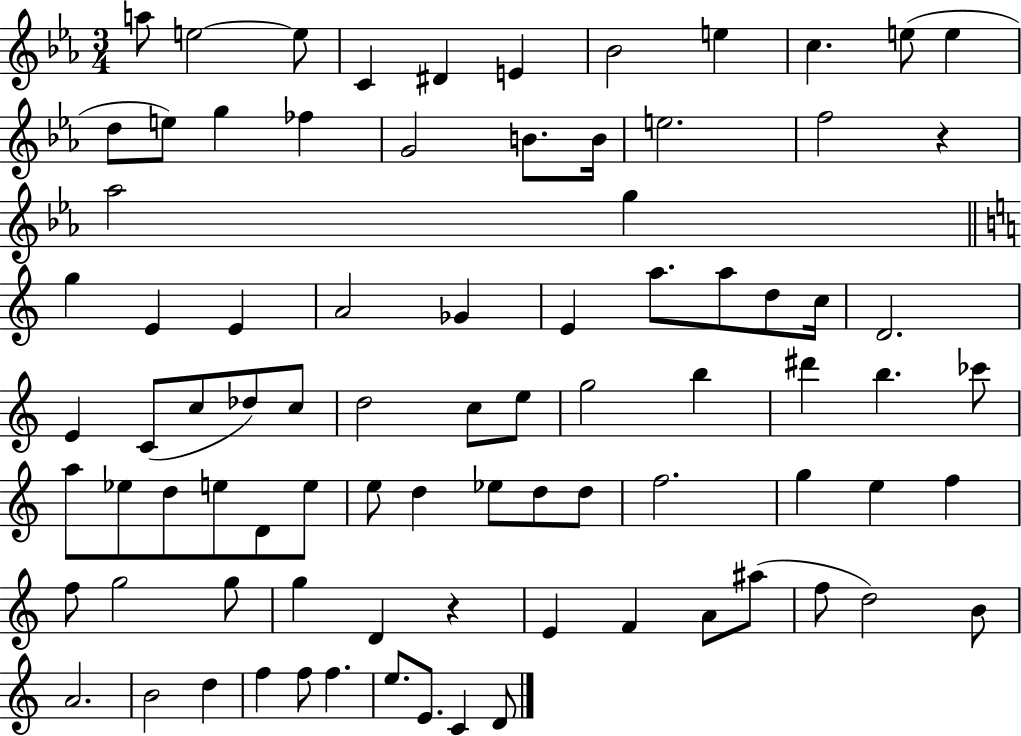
{
  \clef treble
  \numericTimeSignature
  \time 3/4
  \key ees \major
  a''8 e''2~ e''8 | c'4 dis'4 e'4 | bes'2 e''4 | c''4. e''8( e''4 | \break d''8 e''8) g''4 fes''4 | g'2 b'8. b'16 | e''2. | f''2 r4 | \break aes''2 g''4 | \bar "||" \break \key a \minor g''4 e'4 e'4 | a'2 ges'4 | e'4 a''8. a''8 d''8 c''16 | d'2. | \break e'4 c'8( c''8 des''8) c''8 | d''2 c''8 e''8 | g''2 b''4 | dis'''4 b''4. ces'''8 | \break a''8 ees''8 d''8 e''8 d'8 e''8 | e''8 d''4 ees''8 d''8 d''8 | f''2. | g''4 e''4 f''4 | \break f''8 g''2 g''8 | g''4 d'4 r4 | e'4 f'4 a'8 ais''8( | f''8 d''2) b'8 | \break a'2. | b'2 d''4 | f''4 f''8 f''4. | e''8. e'8. c'4 d'8 | \break \bar "|."
}